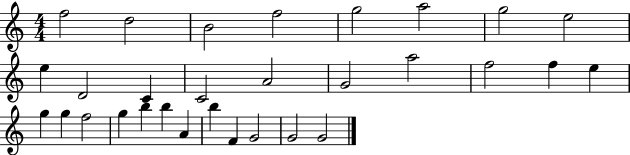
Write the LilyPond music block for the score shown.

{
  \clef treble
  \numericTimeSignature
  \time 4/4
  \key c \major
  f''2 d''2 | b'2 f''2 | g''2 a''2 | g''2 e''2 | \break e''4 d'2 c'4 | c'2 a'2 | g'2 a''2 | f''2 f''4 e''4 | \break g''4 g''4 f''2 | g''4 b''4 b''4 a'4 | b''4 f'4 g'2 | g'2 g'2 | \break \bar "|."
}